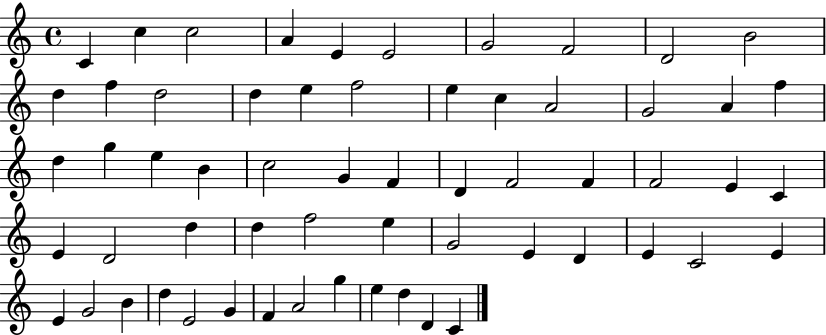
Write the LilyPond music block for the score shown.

{
  \clef treble
  \time 4/4
  \defaultTimeSignature
  \key c \major
  c'4 c''4 c''2 | a'4 e'4 e'2 | g'2 f'2 | d'2 b'2 | \break d''4 f''4 d''2 | d''4 e''4 f''2 | e''4 c''4 a'2 | g'2 a'4 f''4 | \break d''4 g''4 e''4 b'4 | c''2 g'4 f'4 | d'4 f'2 f'4 | f'2 e'4 c'4 | \break e'4 d'2 d''4 | d''4 f''2 e''4 | g'2 e'4 d'4 | e'4 c'2 e'4 | \break e'4 g'2 b'4 | d''4 e'2 g'4 | f'4 a'2 g''4 | e''4 d''4 d'4 c'4 | \break \bar "|."
}